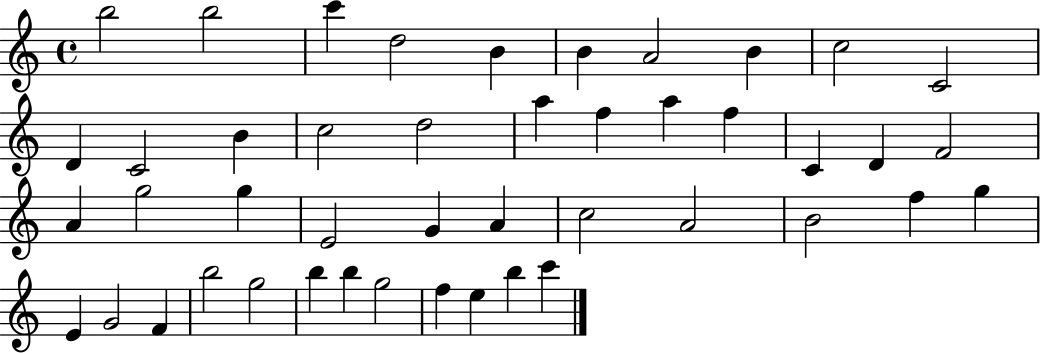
X:1
T:
M:C
L:1/8
K:C
b4 b4 | c'2 d4 B2 | B2 A4 B2 | c4 C4 |
D2 C4 B2 | c4 d4 | a2 f2 a2 f2 | C2 D2 F4 |
A2 g4 g2 | E4 G2 A2 | c4 A4 | B4 f2 g2 |
E2 G4 F2 | b4 g4 | b2 b2 g4 | f2 e2 b2 c'2 |]